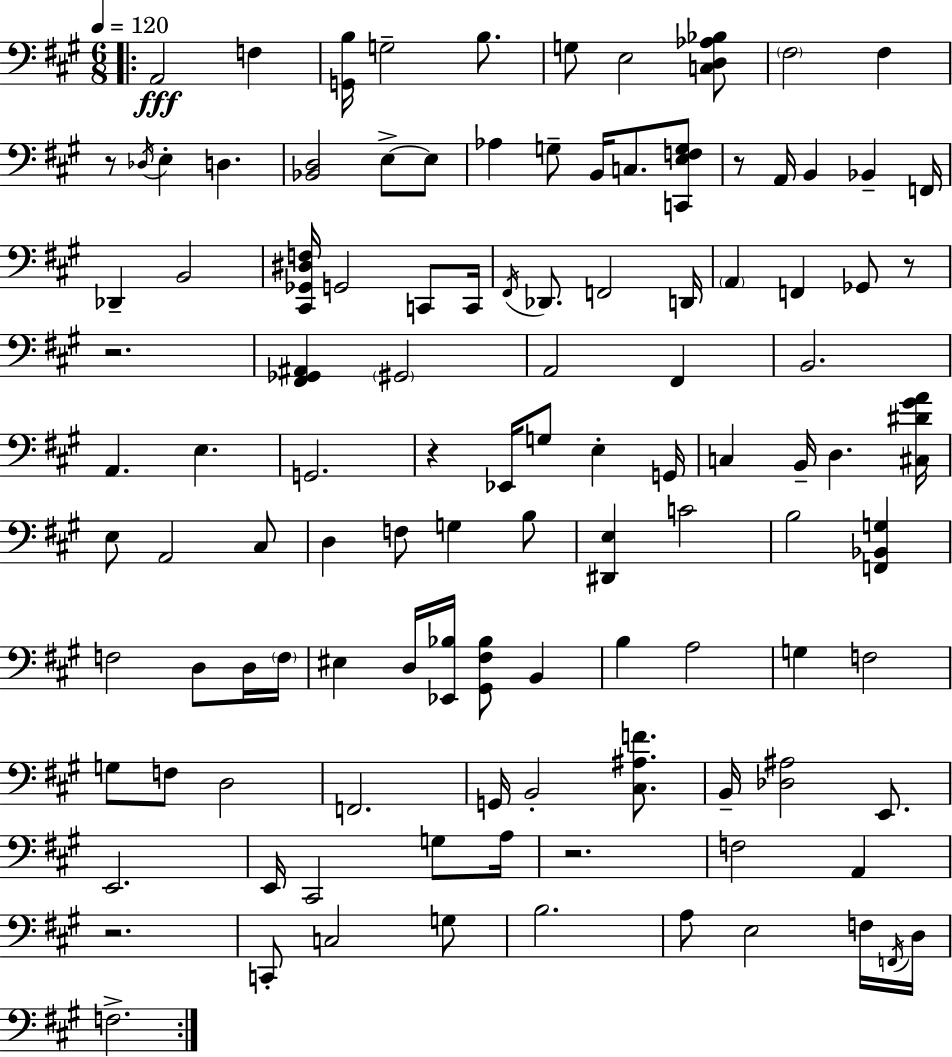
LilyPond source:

{
  \clef bass
  \numericTimeSignature
  \time 6/8
  \key a \major
  \tempo 4 = 120
  \repeat volta 2 { \bar ".|:" a,2\fff f4 | <g, b>16 g2-- b8. | g8 e2 <c d aes bes>8 | \parenthesize fis2 fis4 | \break r8 \acciaccatura { des16 } e4-. d4. | <bes, d>2 e8->~ e8 | aes4 g8-- b,16 c8. <c, e f g>8 | r8 a,16 b,4 bes,4-- f,16 | \break des,4-- b,2 | <cis, ges, dis f>16 g,2 c,8 c,16 | \acciaccatura { fis,16 } des,8. f,2 d,16 | \parenthesize a,4 f,4 ges,8 r8 | \break r2. | <fis, ges, ais,>4 \parenthesize gis,2 | a,2 fis,4 | b,2. | \break a,4. e4. | g,2. | r4 ees,16 g8 e4-. g,16 | c4 b,16-- d4. <cis dis' gis' a'>16 | \break e8 a,2 cis8 | d4 f8 g4 b8 | <dis, e>4 c'2 | b2 <f, bes, g>4 | \break f2 d8 d16 \parenthesize f16 | eis4 d16 <ees, bes>16 <gis, fis bes>8 b,4 | b4 a2 | g4 f2 | \break g8 f8 d2 | f,2. | g,16 b,2-. <cis ais f'>8. | b,16-- <des ais>2 e,8. | \break e,2. | e,16 cis,2 g8 a16 | r2. | f2 a,4 | \break r2. | c,8-. c2 g8 | b2. | a8 e2 f16 \acciaccatura { f,16 } d16 | \break f2.-> | }
}